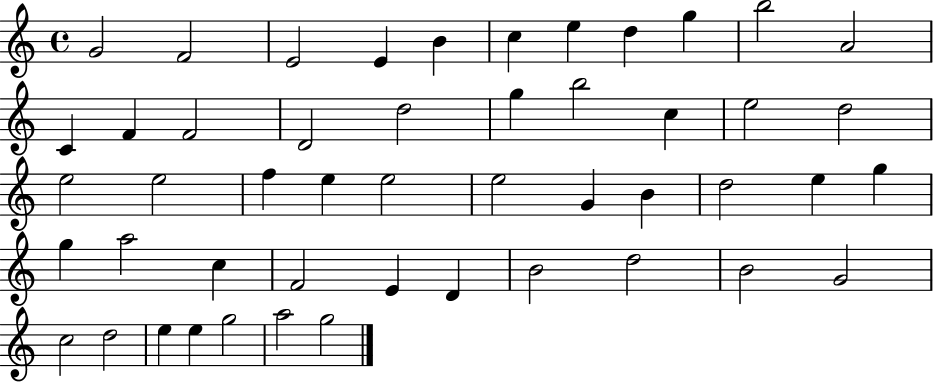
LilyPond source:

{
  \clef treble
  \time 4/4
  \defaultTimeSignature
  \key c \major
  g'2 f'2 | e'2 e'4 b'4 | c''4 e''4 d''4 g''4 | b''2 a'2 | \break c'4 f'4 f'2 | d'2 d''2 | g''4 b''2 c''4 | e''2 d''2 | \break e''2 e''2 | f''4 e''4 e''2 | e''2 g'4 b'4 | d''2 e''4 g''4 | \break g''4 a''2 c''4 | f'2 e'4 d'4 | b'2 d''2 | b'2 g'2 | \break c''2 d''2 | e''4 e''4 g''2 | a''2 g''2 | \bar "|."
}